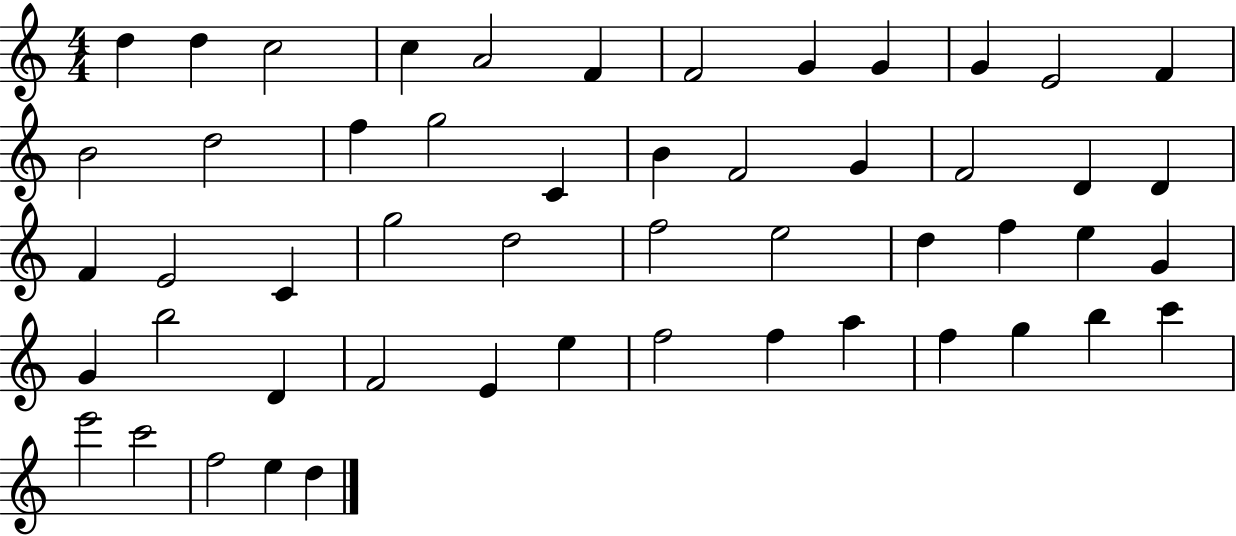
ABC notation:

X:1
T:
M:4/4
L:1/8
K:C
d2 d2 c4 | c2 A4 F2 | F4 G2 G2 | G2 E4 F2 |
B4 d4 | f2 g4 C2 | B2 F4 G2 | F4 D2 D2 |
F2 E4 C2 | g4 d4 | f4 e4 | d2 f2 e2 G2 |
G2 b4 D2 | F4 E2 e2 | f4 f2 a2 | f2 g2 b2 c'2 |
e'4 c'4 | f4 e2 d2 |]